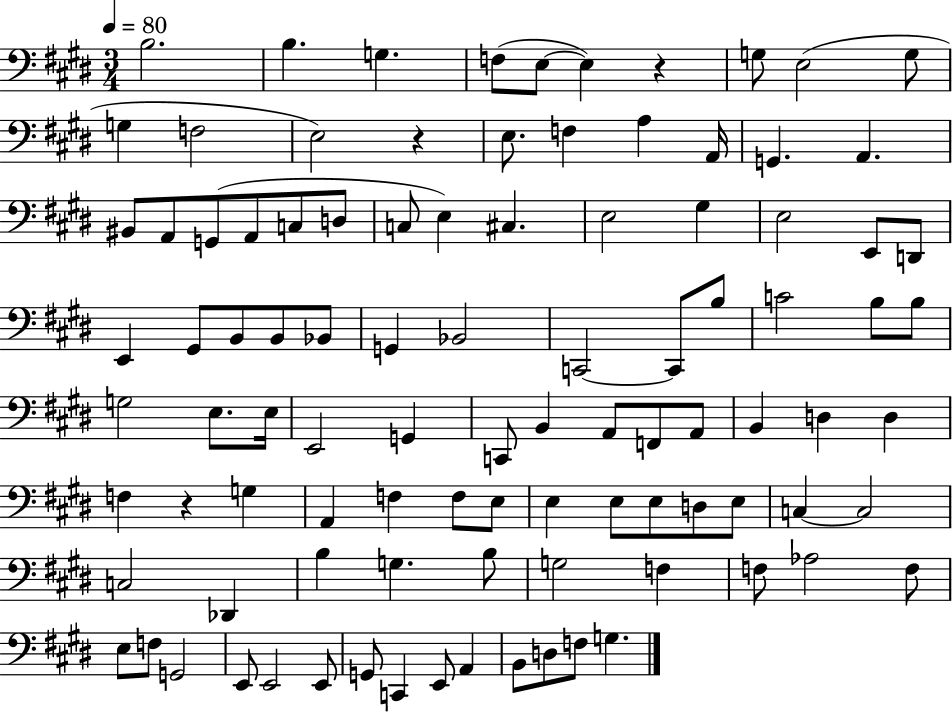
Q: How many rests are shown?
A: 3